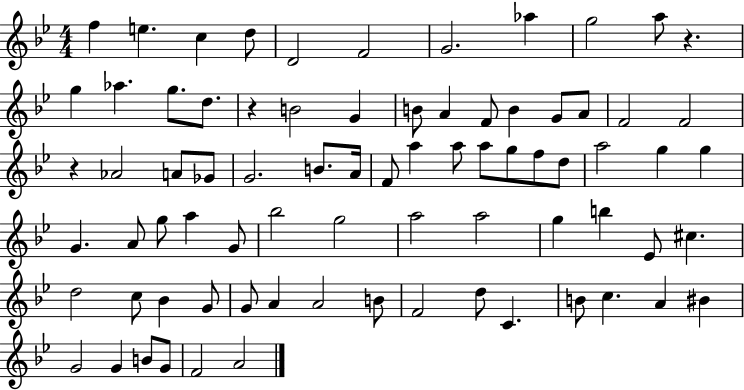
X:1
T:
M:4/4
L:1/8
K:Bb
f2 =e3 c2 d | D4 F4 | G6 _a2 | g4 a z3 |
g2 _a3 g3/2 d3/2 | z2 =B4 G2 | =B A2 F =B2 G A | F4 F4 |
z2 _A4 =A _G | G6 =B3/2 A/2 | F a2 a a g f d | a4 g2 g2 |
G3 A g a2 G | b4 g4 | a4 a4 | g2 =b2 E ^c3 |
d4 c B2 G | G A2 A4 =B | F4 d C3 | =B c3 A2 ^B2 |
G4 G2 =B G | F4 A4 |]